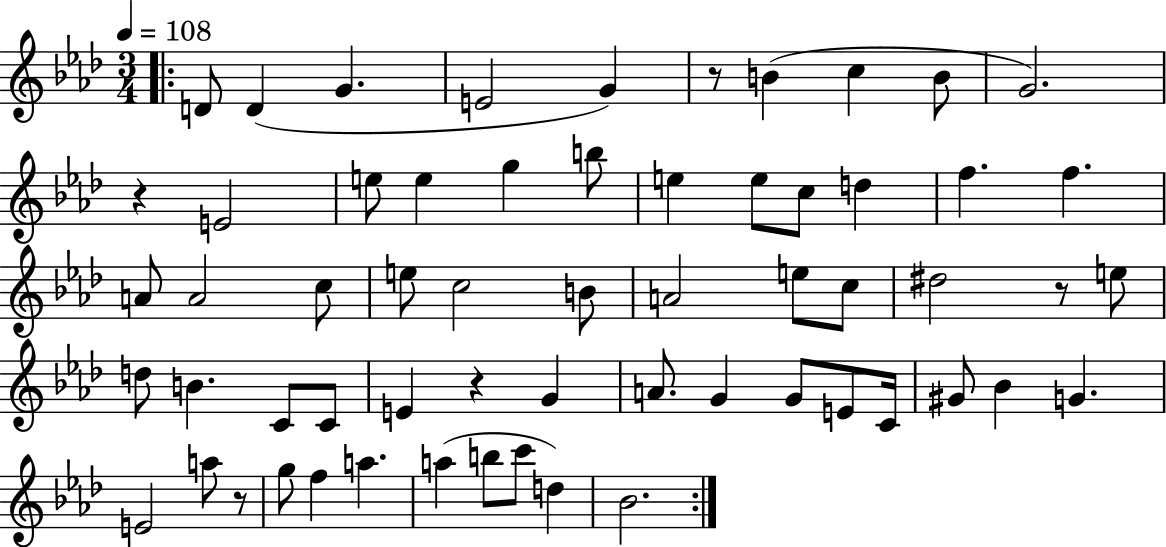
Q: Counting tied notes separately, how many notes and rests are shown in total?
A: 60